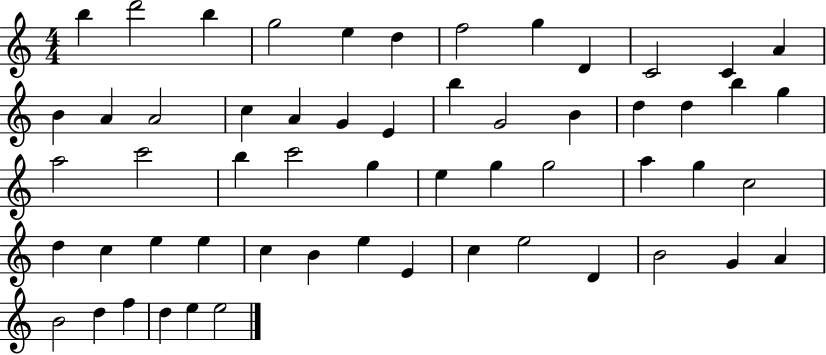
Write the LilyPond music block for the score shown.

{
  \clef treble
  \numericTimeSignature
  \time 4/4
  \key c \major
  b''4 d'''2 b''4 | g''2 e''4 d''4 | f''2 g''4 d'4 | c'2 c'4 a'4 | \break b'4 a'4 a'2 | c''4 a'4 g'4 e'4 | b''4 g'2 b'4 | d''4 d''4 b''4 g''4 | \break a''2 c'''2 | b''4 c'''2 g''4 | e''4 g''4 g''2 | a''4 g''4 c''2 | \break d''4 c''4 e''4 e''4 | c''4 b'4 e''4 e'4 | c''4 e''2 d'4 | b'2 g'4 a'4 | \break b'2 d''4 f''4 | d''4 e''4 e''2 | \bar "|."
}